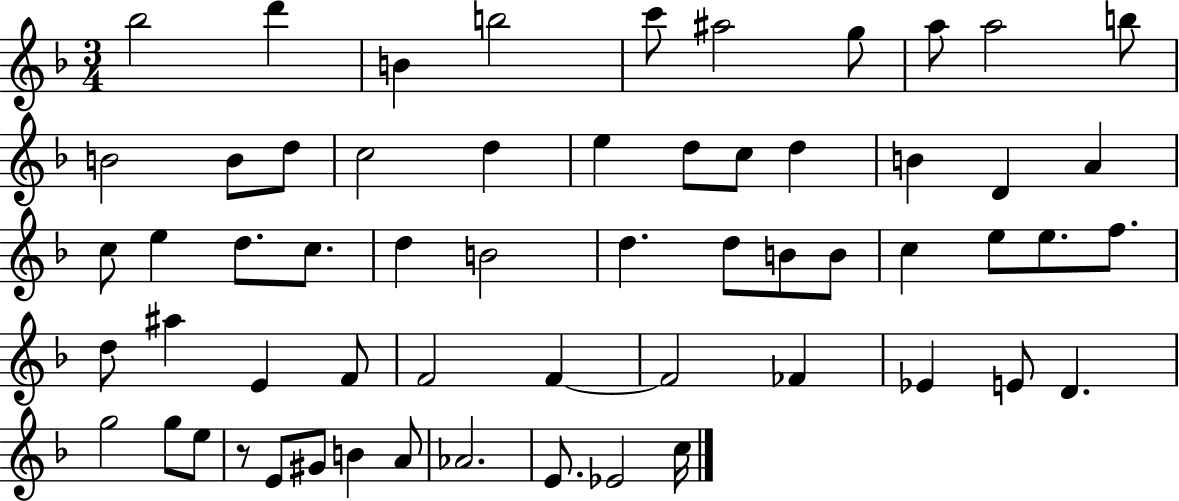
{
  \clef treble
  \numericTimeSignature
  \time 3/4
  \key f \major
  bes''2 d'''4 | b'4 b''2 | c'''8 ais''2 g''8 | a''8 a''2 b''8 | \break b'2 b'8 d''8 | c''2 d''4 | e''4 d''8 c''8 d''4 | b'4 d'4 a'4 | \break c''8 e''4 d''8. c''8. | d''4 b'2 | d''4. d''8 b'8 b'8 | c''4 e''8 e''8. f''8. | \break d''8 ais''4 e'4 f'8 | f'2 f'4~ | f'2 fes'4 | ees'4 e'8 d'4. | \break g''2 g''8 e''8 | r8 e'8 gis'8 b'4 a'8 | aes'2. | e'8. ees'2 c''16 | \break \bar "|."
}